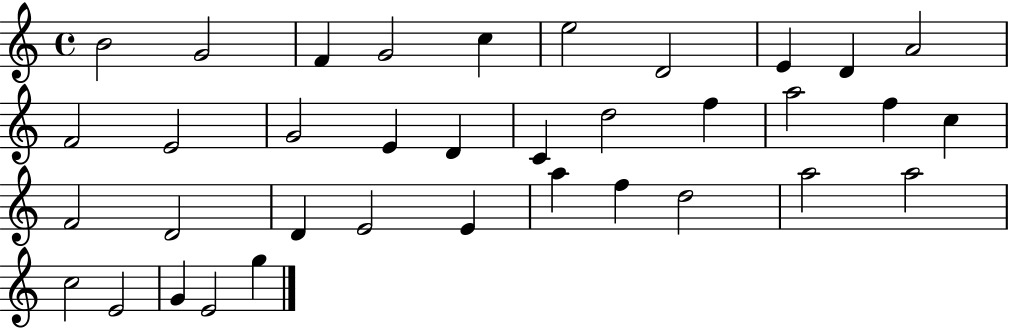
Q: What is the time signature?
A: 4/4